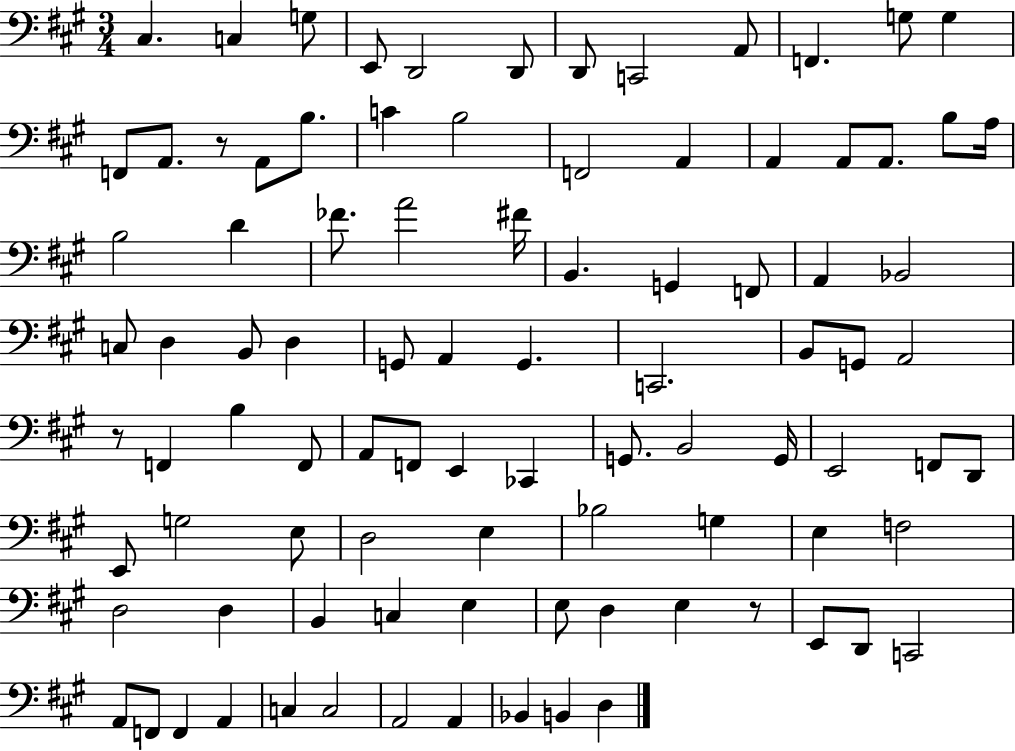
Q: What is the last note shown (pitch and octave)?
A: D3